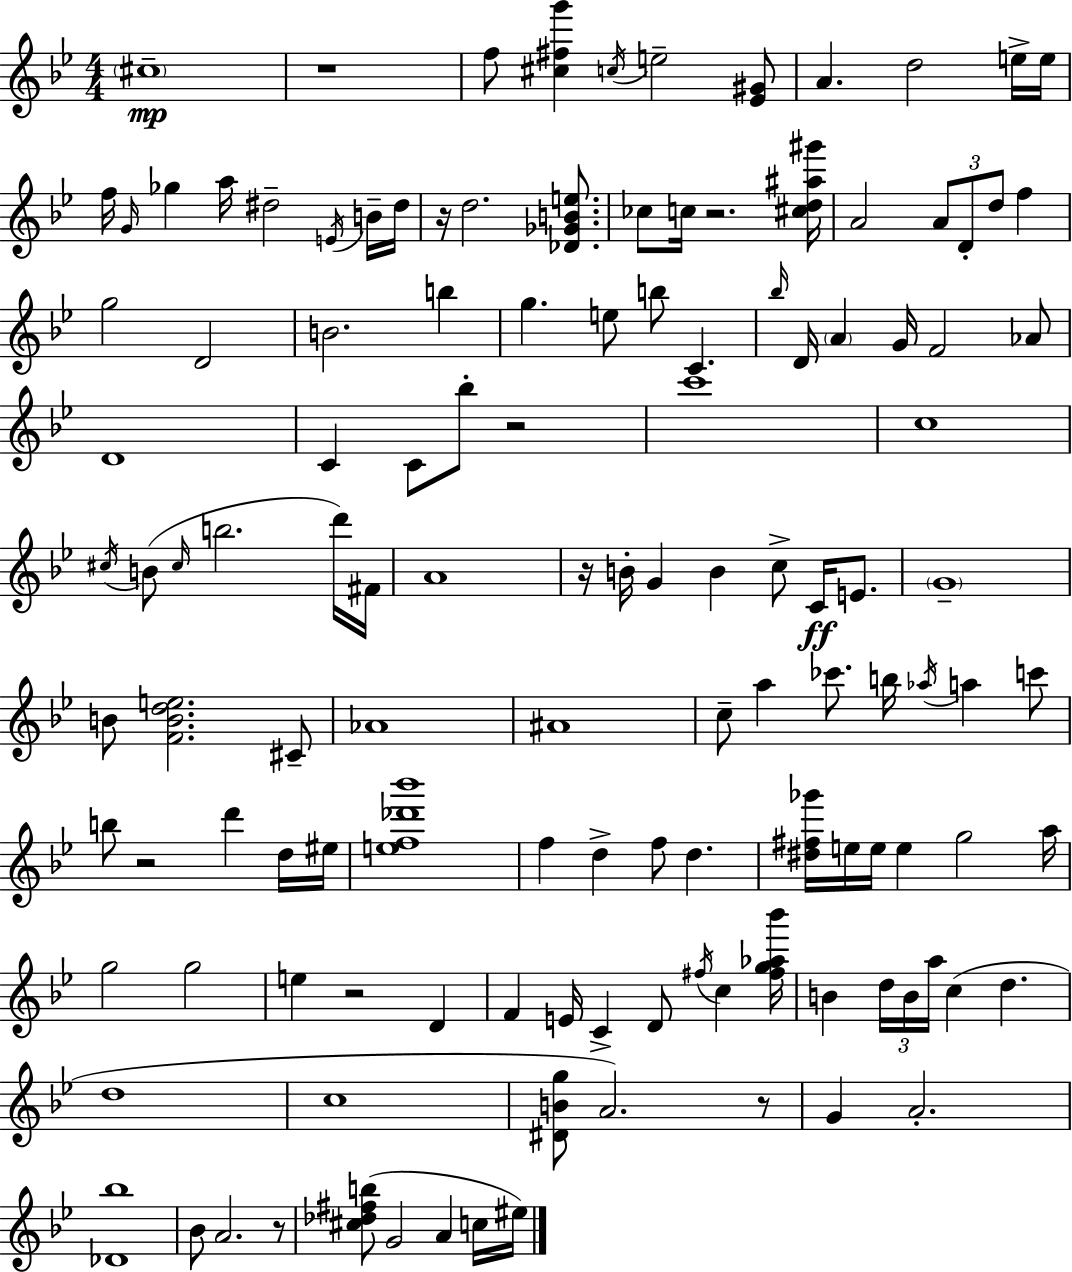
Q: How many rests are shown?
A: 9